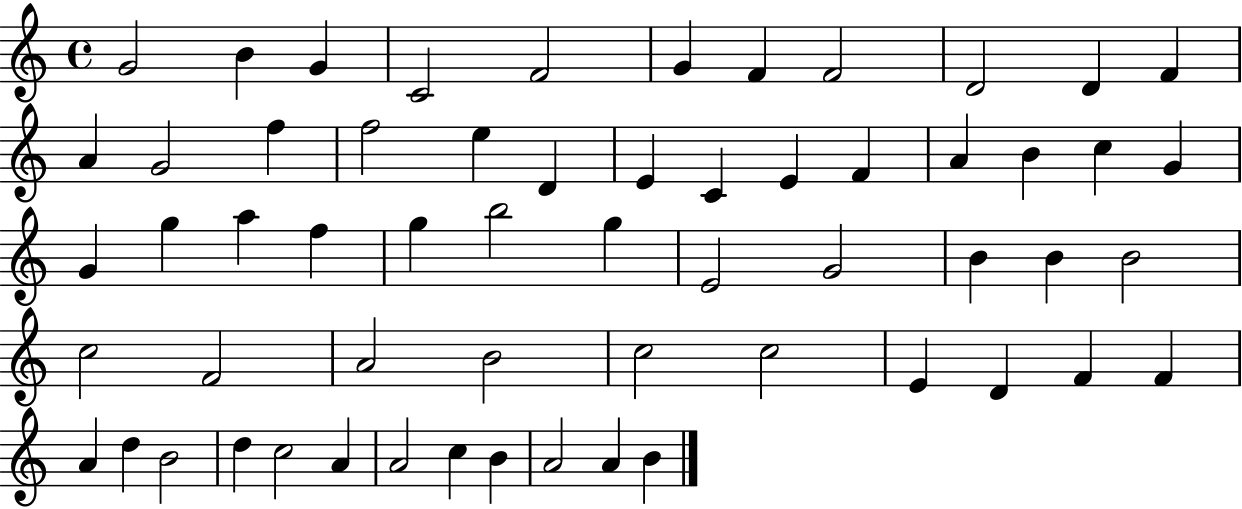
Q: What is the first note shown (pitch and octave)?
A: G4